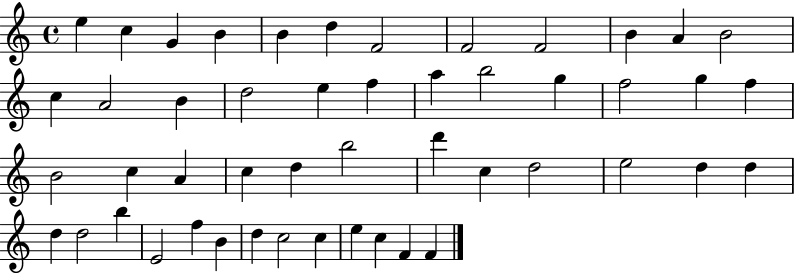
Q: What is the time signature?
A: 4/4